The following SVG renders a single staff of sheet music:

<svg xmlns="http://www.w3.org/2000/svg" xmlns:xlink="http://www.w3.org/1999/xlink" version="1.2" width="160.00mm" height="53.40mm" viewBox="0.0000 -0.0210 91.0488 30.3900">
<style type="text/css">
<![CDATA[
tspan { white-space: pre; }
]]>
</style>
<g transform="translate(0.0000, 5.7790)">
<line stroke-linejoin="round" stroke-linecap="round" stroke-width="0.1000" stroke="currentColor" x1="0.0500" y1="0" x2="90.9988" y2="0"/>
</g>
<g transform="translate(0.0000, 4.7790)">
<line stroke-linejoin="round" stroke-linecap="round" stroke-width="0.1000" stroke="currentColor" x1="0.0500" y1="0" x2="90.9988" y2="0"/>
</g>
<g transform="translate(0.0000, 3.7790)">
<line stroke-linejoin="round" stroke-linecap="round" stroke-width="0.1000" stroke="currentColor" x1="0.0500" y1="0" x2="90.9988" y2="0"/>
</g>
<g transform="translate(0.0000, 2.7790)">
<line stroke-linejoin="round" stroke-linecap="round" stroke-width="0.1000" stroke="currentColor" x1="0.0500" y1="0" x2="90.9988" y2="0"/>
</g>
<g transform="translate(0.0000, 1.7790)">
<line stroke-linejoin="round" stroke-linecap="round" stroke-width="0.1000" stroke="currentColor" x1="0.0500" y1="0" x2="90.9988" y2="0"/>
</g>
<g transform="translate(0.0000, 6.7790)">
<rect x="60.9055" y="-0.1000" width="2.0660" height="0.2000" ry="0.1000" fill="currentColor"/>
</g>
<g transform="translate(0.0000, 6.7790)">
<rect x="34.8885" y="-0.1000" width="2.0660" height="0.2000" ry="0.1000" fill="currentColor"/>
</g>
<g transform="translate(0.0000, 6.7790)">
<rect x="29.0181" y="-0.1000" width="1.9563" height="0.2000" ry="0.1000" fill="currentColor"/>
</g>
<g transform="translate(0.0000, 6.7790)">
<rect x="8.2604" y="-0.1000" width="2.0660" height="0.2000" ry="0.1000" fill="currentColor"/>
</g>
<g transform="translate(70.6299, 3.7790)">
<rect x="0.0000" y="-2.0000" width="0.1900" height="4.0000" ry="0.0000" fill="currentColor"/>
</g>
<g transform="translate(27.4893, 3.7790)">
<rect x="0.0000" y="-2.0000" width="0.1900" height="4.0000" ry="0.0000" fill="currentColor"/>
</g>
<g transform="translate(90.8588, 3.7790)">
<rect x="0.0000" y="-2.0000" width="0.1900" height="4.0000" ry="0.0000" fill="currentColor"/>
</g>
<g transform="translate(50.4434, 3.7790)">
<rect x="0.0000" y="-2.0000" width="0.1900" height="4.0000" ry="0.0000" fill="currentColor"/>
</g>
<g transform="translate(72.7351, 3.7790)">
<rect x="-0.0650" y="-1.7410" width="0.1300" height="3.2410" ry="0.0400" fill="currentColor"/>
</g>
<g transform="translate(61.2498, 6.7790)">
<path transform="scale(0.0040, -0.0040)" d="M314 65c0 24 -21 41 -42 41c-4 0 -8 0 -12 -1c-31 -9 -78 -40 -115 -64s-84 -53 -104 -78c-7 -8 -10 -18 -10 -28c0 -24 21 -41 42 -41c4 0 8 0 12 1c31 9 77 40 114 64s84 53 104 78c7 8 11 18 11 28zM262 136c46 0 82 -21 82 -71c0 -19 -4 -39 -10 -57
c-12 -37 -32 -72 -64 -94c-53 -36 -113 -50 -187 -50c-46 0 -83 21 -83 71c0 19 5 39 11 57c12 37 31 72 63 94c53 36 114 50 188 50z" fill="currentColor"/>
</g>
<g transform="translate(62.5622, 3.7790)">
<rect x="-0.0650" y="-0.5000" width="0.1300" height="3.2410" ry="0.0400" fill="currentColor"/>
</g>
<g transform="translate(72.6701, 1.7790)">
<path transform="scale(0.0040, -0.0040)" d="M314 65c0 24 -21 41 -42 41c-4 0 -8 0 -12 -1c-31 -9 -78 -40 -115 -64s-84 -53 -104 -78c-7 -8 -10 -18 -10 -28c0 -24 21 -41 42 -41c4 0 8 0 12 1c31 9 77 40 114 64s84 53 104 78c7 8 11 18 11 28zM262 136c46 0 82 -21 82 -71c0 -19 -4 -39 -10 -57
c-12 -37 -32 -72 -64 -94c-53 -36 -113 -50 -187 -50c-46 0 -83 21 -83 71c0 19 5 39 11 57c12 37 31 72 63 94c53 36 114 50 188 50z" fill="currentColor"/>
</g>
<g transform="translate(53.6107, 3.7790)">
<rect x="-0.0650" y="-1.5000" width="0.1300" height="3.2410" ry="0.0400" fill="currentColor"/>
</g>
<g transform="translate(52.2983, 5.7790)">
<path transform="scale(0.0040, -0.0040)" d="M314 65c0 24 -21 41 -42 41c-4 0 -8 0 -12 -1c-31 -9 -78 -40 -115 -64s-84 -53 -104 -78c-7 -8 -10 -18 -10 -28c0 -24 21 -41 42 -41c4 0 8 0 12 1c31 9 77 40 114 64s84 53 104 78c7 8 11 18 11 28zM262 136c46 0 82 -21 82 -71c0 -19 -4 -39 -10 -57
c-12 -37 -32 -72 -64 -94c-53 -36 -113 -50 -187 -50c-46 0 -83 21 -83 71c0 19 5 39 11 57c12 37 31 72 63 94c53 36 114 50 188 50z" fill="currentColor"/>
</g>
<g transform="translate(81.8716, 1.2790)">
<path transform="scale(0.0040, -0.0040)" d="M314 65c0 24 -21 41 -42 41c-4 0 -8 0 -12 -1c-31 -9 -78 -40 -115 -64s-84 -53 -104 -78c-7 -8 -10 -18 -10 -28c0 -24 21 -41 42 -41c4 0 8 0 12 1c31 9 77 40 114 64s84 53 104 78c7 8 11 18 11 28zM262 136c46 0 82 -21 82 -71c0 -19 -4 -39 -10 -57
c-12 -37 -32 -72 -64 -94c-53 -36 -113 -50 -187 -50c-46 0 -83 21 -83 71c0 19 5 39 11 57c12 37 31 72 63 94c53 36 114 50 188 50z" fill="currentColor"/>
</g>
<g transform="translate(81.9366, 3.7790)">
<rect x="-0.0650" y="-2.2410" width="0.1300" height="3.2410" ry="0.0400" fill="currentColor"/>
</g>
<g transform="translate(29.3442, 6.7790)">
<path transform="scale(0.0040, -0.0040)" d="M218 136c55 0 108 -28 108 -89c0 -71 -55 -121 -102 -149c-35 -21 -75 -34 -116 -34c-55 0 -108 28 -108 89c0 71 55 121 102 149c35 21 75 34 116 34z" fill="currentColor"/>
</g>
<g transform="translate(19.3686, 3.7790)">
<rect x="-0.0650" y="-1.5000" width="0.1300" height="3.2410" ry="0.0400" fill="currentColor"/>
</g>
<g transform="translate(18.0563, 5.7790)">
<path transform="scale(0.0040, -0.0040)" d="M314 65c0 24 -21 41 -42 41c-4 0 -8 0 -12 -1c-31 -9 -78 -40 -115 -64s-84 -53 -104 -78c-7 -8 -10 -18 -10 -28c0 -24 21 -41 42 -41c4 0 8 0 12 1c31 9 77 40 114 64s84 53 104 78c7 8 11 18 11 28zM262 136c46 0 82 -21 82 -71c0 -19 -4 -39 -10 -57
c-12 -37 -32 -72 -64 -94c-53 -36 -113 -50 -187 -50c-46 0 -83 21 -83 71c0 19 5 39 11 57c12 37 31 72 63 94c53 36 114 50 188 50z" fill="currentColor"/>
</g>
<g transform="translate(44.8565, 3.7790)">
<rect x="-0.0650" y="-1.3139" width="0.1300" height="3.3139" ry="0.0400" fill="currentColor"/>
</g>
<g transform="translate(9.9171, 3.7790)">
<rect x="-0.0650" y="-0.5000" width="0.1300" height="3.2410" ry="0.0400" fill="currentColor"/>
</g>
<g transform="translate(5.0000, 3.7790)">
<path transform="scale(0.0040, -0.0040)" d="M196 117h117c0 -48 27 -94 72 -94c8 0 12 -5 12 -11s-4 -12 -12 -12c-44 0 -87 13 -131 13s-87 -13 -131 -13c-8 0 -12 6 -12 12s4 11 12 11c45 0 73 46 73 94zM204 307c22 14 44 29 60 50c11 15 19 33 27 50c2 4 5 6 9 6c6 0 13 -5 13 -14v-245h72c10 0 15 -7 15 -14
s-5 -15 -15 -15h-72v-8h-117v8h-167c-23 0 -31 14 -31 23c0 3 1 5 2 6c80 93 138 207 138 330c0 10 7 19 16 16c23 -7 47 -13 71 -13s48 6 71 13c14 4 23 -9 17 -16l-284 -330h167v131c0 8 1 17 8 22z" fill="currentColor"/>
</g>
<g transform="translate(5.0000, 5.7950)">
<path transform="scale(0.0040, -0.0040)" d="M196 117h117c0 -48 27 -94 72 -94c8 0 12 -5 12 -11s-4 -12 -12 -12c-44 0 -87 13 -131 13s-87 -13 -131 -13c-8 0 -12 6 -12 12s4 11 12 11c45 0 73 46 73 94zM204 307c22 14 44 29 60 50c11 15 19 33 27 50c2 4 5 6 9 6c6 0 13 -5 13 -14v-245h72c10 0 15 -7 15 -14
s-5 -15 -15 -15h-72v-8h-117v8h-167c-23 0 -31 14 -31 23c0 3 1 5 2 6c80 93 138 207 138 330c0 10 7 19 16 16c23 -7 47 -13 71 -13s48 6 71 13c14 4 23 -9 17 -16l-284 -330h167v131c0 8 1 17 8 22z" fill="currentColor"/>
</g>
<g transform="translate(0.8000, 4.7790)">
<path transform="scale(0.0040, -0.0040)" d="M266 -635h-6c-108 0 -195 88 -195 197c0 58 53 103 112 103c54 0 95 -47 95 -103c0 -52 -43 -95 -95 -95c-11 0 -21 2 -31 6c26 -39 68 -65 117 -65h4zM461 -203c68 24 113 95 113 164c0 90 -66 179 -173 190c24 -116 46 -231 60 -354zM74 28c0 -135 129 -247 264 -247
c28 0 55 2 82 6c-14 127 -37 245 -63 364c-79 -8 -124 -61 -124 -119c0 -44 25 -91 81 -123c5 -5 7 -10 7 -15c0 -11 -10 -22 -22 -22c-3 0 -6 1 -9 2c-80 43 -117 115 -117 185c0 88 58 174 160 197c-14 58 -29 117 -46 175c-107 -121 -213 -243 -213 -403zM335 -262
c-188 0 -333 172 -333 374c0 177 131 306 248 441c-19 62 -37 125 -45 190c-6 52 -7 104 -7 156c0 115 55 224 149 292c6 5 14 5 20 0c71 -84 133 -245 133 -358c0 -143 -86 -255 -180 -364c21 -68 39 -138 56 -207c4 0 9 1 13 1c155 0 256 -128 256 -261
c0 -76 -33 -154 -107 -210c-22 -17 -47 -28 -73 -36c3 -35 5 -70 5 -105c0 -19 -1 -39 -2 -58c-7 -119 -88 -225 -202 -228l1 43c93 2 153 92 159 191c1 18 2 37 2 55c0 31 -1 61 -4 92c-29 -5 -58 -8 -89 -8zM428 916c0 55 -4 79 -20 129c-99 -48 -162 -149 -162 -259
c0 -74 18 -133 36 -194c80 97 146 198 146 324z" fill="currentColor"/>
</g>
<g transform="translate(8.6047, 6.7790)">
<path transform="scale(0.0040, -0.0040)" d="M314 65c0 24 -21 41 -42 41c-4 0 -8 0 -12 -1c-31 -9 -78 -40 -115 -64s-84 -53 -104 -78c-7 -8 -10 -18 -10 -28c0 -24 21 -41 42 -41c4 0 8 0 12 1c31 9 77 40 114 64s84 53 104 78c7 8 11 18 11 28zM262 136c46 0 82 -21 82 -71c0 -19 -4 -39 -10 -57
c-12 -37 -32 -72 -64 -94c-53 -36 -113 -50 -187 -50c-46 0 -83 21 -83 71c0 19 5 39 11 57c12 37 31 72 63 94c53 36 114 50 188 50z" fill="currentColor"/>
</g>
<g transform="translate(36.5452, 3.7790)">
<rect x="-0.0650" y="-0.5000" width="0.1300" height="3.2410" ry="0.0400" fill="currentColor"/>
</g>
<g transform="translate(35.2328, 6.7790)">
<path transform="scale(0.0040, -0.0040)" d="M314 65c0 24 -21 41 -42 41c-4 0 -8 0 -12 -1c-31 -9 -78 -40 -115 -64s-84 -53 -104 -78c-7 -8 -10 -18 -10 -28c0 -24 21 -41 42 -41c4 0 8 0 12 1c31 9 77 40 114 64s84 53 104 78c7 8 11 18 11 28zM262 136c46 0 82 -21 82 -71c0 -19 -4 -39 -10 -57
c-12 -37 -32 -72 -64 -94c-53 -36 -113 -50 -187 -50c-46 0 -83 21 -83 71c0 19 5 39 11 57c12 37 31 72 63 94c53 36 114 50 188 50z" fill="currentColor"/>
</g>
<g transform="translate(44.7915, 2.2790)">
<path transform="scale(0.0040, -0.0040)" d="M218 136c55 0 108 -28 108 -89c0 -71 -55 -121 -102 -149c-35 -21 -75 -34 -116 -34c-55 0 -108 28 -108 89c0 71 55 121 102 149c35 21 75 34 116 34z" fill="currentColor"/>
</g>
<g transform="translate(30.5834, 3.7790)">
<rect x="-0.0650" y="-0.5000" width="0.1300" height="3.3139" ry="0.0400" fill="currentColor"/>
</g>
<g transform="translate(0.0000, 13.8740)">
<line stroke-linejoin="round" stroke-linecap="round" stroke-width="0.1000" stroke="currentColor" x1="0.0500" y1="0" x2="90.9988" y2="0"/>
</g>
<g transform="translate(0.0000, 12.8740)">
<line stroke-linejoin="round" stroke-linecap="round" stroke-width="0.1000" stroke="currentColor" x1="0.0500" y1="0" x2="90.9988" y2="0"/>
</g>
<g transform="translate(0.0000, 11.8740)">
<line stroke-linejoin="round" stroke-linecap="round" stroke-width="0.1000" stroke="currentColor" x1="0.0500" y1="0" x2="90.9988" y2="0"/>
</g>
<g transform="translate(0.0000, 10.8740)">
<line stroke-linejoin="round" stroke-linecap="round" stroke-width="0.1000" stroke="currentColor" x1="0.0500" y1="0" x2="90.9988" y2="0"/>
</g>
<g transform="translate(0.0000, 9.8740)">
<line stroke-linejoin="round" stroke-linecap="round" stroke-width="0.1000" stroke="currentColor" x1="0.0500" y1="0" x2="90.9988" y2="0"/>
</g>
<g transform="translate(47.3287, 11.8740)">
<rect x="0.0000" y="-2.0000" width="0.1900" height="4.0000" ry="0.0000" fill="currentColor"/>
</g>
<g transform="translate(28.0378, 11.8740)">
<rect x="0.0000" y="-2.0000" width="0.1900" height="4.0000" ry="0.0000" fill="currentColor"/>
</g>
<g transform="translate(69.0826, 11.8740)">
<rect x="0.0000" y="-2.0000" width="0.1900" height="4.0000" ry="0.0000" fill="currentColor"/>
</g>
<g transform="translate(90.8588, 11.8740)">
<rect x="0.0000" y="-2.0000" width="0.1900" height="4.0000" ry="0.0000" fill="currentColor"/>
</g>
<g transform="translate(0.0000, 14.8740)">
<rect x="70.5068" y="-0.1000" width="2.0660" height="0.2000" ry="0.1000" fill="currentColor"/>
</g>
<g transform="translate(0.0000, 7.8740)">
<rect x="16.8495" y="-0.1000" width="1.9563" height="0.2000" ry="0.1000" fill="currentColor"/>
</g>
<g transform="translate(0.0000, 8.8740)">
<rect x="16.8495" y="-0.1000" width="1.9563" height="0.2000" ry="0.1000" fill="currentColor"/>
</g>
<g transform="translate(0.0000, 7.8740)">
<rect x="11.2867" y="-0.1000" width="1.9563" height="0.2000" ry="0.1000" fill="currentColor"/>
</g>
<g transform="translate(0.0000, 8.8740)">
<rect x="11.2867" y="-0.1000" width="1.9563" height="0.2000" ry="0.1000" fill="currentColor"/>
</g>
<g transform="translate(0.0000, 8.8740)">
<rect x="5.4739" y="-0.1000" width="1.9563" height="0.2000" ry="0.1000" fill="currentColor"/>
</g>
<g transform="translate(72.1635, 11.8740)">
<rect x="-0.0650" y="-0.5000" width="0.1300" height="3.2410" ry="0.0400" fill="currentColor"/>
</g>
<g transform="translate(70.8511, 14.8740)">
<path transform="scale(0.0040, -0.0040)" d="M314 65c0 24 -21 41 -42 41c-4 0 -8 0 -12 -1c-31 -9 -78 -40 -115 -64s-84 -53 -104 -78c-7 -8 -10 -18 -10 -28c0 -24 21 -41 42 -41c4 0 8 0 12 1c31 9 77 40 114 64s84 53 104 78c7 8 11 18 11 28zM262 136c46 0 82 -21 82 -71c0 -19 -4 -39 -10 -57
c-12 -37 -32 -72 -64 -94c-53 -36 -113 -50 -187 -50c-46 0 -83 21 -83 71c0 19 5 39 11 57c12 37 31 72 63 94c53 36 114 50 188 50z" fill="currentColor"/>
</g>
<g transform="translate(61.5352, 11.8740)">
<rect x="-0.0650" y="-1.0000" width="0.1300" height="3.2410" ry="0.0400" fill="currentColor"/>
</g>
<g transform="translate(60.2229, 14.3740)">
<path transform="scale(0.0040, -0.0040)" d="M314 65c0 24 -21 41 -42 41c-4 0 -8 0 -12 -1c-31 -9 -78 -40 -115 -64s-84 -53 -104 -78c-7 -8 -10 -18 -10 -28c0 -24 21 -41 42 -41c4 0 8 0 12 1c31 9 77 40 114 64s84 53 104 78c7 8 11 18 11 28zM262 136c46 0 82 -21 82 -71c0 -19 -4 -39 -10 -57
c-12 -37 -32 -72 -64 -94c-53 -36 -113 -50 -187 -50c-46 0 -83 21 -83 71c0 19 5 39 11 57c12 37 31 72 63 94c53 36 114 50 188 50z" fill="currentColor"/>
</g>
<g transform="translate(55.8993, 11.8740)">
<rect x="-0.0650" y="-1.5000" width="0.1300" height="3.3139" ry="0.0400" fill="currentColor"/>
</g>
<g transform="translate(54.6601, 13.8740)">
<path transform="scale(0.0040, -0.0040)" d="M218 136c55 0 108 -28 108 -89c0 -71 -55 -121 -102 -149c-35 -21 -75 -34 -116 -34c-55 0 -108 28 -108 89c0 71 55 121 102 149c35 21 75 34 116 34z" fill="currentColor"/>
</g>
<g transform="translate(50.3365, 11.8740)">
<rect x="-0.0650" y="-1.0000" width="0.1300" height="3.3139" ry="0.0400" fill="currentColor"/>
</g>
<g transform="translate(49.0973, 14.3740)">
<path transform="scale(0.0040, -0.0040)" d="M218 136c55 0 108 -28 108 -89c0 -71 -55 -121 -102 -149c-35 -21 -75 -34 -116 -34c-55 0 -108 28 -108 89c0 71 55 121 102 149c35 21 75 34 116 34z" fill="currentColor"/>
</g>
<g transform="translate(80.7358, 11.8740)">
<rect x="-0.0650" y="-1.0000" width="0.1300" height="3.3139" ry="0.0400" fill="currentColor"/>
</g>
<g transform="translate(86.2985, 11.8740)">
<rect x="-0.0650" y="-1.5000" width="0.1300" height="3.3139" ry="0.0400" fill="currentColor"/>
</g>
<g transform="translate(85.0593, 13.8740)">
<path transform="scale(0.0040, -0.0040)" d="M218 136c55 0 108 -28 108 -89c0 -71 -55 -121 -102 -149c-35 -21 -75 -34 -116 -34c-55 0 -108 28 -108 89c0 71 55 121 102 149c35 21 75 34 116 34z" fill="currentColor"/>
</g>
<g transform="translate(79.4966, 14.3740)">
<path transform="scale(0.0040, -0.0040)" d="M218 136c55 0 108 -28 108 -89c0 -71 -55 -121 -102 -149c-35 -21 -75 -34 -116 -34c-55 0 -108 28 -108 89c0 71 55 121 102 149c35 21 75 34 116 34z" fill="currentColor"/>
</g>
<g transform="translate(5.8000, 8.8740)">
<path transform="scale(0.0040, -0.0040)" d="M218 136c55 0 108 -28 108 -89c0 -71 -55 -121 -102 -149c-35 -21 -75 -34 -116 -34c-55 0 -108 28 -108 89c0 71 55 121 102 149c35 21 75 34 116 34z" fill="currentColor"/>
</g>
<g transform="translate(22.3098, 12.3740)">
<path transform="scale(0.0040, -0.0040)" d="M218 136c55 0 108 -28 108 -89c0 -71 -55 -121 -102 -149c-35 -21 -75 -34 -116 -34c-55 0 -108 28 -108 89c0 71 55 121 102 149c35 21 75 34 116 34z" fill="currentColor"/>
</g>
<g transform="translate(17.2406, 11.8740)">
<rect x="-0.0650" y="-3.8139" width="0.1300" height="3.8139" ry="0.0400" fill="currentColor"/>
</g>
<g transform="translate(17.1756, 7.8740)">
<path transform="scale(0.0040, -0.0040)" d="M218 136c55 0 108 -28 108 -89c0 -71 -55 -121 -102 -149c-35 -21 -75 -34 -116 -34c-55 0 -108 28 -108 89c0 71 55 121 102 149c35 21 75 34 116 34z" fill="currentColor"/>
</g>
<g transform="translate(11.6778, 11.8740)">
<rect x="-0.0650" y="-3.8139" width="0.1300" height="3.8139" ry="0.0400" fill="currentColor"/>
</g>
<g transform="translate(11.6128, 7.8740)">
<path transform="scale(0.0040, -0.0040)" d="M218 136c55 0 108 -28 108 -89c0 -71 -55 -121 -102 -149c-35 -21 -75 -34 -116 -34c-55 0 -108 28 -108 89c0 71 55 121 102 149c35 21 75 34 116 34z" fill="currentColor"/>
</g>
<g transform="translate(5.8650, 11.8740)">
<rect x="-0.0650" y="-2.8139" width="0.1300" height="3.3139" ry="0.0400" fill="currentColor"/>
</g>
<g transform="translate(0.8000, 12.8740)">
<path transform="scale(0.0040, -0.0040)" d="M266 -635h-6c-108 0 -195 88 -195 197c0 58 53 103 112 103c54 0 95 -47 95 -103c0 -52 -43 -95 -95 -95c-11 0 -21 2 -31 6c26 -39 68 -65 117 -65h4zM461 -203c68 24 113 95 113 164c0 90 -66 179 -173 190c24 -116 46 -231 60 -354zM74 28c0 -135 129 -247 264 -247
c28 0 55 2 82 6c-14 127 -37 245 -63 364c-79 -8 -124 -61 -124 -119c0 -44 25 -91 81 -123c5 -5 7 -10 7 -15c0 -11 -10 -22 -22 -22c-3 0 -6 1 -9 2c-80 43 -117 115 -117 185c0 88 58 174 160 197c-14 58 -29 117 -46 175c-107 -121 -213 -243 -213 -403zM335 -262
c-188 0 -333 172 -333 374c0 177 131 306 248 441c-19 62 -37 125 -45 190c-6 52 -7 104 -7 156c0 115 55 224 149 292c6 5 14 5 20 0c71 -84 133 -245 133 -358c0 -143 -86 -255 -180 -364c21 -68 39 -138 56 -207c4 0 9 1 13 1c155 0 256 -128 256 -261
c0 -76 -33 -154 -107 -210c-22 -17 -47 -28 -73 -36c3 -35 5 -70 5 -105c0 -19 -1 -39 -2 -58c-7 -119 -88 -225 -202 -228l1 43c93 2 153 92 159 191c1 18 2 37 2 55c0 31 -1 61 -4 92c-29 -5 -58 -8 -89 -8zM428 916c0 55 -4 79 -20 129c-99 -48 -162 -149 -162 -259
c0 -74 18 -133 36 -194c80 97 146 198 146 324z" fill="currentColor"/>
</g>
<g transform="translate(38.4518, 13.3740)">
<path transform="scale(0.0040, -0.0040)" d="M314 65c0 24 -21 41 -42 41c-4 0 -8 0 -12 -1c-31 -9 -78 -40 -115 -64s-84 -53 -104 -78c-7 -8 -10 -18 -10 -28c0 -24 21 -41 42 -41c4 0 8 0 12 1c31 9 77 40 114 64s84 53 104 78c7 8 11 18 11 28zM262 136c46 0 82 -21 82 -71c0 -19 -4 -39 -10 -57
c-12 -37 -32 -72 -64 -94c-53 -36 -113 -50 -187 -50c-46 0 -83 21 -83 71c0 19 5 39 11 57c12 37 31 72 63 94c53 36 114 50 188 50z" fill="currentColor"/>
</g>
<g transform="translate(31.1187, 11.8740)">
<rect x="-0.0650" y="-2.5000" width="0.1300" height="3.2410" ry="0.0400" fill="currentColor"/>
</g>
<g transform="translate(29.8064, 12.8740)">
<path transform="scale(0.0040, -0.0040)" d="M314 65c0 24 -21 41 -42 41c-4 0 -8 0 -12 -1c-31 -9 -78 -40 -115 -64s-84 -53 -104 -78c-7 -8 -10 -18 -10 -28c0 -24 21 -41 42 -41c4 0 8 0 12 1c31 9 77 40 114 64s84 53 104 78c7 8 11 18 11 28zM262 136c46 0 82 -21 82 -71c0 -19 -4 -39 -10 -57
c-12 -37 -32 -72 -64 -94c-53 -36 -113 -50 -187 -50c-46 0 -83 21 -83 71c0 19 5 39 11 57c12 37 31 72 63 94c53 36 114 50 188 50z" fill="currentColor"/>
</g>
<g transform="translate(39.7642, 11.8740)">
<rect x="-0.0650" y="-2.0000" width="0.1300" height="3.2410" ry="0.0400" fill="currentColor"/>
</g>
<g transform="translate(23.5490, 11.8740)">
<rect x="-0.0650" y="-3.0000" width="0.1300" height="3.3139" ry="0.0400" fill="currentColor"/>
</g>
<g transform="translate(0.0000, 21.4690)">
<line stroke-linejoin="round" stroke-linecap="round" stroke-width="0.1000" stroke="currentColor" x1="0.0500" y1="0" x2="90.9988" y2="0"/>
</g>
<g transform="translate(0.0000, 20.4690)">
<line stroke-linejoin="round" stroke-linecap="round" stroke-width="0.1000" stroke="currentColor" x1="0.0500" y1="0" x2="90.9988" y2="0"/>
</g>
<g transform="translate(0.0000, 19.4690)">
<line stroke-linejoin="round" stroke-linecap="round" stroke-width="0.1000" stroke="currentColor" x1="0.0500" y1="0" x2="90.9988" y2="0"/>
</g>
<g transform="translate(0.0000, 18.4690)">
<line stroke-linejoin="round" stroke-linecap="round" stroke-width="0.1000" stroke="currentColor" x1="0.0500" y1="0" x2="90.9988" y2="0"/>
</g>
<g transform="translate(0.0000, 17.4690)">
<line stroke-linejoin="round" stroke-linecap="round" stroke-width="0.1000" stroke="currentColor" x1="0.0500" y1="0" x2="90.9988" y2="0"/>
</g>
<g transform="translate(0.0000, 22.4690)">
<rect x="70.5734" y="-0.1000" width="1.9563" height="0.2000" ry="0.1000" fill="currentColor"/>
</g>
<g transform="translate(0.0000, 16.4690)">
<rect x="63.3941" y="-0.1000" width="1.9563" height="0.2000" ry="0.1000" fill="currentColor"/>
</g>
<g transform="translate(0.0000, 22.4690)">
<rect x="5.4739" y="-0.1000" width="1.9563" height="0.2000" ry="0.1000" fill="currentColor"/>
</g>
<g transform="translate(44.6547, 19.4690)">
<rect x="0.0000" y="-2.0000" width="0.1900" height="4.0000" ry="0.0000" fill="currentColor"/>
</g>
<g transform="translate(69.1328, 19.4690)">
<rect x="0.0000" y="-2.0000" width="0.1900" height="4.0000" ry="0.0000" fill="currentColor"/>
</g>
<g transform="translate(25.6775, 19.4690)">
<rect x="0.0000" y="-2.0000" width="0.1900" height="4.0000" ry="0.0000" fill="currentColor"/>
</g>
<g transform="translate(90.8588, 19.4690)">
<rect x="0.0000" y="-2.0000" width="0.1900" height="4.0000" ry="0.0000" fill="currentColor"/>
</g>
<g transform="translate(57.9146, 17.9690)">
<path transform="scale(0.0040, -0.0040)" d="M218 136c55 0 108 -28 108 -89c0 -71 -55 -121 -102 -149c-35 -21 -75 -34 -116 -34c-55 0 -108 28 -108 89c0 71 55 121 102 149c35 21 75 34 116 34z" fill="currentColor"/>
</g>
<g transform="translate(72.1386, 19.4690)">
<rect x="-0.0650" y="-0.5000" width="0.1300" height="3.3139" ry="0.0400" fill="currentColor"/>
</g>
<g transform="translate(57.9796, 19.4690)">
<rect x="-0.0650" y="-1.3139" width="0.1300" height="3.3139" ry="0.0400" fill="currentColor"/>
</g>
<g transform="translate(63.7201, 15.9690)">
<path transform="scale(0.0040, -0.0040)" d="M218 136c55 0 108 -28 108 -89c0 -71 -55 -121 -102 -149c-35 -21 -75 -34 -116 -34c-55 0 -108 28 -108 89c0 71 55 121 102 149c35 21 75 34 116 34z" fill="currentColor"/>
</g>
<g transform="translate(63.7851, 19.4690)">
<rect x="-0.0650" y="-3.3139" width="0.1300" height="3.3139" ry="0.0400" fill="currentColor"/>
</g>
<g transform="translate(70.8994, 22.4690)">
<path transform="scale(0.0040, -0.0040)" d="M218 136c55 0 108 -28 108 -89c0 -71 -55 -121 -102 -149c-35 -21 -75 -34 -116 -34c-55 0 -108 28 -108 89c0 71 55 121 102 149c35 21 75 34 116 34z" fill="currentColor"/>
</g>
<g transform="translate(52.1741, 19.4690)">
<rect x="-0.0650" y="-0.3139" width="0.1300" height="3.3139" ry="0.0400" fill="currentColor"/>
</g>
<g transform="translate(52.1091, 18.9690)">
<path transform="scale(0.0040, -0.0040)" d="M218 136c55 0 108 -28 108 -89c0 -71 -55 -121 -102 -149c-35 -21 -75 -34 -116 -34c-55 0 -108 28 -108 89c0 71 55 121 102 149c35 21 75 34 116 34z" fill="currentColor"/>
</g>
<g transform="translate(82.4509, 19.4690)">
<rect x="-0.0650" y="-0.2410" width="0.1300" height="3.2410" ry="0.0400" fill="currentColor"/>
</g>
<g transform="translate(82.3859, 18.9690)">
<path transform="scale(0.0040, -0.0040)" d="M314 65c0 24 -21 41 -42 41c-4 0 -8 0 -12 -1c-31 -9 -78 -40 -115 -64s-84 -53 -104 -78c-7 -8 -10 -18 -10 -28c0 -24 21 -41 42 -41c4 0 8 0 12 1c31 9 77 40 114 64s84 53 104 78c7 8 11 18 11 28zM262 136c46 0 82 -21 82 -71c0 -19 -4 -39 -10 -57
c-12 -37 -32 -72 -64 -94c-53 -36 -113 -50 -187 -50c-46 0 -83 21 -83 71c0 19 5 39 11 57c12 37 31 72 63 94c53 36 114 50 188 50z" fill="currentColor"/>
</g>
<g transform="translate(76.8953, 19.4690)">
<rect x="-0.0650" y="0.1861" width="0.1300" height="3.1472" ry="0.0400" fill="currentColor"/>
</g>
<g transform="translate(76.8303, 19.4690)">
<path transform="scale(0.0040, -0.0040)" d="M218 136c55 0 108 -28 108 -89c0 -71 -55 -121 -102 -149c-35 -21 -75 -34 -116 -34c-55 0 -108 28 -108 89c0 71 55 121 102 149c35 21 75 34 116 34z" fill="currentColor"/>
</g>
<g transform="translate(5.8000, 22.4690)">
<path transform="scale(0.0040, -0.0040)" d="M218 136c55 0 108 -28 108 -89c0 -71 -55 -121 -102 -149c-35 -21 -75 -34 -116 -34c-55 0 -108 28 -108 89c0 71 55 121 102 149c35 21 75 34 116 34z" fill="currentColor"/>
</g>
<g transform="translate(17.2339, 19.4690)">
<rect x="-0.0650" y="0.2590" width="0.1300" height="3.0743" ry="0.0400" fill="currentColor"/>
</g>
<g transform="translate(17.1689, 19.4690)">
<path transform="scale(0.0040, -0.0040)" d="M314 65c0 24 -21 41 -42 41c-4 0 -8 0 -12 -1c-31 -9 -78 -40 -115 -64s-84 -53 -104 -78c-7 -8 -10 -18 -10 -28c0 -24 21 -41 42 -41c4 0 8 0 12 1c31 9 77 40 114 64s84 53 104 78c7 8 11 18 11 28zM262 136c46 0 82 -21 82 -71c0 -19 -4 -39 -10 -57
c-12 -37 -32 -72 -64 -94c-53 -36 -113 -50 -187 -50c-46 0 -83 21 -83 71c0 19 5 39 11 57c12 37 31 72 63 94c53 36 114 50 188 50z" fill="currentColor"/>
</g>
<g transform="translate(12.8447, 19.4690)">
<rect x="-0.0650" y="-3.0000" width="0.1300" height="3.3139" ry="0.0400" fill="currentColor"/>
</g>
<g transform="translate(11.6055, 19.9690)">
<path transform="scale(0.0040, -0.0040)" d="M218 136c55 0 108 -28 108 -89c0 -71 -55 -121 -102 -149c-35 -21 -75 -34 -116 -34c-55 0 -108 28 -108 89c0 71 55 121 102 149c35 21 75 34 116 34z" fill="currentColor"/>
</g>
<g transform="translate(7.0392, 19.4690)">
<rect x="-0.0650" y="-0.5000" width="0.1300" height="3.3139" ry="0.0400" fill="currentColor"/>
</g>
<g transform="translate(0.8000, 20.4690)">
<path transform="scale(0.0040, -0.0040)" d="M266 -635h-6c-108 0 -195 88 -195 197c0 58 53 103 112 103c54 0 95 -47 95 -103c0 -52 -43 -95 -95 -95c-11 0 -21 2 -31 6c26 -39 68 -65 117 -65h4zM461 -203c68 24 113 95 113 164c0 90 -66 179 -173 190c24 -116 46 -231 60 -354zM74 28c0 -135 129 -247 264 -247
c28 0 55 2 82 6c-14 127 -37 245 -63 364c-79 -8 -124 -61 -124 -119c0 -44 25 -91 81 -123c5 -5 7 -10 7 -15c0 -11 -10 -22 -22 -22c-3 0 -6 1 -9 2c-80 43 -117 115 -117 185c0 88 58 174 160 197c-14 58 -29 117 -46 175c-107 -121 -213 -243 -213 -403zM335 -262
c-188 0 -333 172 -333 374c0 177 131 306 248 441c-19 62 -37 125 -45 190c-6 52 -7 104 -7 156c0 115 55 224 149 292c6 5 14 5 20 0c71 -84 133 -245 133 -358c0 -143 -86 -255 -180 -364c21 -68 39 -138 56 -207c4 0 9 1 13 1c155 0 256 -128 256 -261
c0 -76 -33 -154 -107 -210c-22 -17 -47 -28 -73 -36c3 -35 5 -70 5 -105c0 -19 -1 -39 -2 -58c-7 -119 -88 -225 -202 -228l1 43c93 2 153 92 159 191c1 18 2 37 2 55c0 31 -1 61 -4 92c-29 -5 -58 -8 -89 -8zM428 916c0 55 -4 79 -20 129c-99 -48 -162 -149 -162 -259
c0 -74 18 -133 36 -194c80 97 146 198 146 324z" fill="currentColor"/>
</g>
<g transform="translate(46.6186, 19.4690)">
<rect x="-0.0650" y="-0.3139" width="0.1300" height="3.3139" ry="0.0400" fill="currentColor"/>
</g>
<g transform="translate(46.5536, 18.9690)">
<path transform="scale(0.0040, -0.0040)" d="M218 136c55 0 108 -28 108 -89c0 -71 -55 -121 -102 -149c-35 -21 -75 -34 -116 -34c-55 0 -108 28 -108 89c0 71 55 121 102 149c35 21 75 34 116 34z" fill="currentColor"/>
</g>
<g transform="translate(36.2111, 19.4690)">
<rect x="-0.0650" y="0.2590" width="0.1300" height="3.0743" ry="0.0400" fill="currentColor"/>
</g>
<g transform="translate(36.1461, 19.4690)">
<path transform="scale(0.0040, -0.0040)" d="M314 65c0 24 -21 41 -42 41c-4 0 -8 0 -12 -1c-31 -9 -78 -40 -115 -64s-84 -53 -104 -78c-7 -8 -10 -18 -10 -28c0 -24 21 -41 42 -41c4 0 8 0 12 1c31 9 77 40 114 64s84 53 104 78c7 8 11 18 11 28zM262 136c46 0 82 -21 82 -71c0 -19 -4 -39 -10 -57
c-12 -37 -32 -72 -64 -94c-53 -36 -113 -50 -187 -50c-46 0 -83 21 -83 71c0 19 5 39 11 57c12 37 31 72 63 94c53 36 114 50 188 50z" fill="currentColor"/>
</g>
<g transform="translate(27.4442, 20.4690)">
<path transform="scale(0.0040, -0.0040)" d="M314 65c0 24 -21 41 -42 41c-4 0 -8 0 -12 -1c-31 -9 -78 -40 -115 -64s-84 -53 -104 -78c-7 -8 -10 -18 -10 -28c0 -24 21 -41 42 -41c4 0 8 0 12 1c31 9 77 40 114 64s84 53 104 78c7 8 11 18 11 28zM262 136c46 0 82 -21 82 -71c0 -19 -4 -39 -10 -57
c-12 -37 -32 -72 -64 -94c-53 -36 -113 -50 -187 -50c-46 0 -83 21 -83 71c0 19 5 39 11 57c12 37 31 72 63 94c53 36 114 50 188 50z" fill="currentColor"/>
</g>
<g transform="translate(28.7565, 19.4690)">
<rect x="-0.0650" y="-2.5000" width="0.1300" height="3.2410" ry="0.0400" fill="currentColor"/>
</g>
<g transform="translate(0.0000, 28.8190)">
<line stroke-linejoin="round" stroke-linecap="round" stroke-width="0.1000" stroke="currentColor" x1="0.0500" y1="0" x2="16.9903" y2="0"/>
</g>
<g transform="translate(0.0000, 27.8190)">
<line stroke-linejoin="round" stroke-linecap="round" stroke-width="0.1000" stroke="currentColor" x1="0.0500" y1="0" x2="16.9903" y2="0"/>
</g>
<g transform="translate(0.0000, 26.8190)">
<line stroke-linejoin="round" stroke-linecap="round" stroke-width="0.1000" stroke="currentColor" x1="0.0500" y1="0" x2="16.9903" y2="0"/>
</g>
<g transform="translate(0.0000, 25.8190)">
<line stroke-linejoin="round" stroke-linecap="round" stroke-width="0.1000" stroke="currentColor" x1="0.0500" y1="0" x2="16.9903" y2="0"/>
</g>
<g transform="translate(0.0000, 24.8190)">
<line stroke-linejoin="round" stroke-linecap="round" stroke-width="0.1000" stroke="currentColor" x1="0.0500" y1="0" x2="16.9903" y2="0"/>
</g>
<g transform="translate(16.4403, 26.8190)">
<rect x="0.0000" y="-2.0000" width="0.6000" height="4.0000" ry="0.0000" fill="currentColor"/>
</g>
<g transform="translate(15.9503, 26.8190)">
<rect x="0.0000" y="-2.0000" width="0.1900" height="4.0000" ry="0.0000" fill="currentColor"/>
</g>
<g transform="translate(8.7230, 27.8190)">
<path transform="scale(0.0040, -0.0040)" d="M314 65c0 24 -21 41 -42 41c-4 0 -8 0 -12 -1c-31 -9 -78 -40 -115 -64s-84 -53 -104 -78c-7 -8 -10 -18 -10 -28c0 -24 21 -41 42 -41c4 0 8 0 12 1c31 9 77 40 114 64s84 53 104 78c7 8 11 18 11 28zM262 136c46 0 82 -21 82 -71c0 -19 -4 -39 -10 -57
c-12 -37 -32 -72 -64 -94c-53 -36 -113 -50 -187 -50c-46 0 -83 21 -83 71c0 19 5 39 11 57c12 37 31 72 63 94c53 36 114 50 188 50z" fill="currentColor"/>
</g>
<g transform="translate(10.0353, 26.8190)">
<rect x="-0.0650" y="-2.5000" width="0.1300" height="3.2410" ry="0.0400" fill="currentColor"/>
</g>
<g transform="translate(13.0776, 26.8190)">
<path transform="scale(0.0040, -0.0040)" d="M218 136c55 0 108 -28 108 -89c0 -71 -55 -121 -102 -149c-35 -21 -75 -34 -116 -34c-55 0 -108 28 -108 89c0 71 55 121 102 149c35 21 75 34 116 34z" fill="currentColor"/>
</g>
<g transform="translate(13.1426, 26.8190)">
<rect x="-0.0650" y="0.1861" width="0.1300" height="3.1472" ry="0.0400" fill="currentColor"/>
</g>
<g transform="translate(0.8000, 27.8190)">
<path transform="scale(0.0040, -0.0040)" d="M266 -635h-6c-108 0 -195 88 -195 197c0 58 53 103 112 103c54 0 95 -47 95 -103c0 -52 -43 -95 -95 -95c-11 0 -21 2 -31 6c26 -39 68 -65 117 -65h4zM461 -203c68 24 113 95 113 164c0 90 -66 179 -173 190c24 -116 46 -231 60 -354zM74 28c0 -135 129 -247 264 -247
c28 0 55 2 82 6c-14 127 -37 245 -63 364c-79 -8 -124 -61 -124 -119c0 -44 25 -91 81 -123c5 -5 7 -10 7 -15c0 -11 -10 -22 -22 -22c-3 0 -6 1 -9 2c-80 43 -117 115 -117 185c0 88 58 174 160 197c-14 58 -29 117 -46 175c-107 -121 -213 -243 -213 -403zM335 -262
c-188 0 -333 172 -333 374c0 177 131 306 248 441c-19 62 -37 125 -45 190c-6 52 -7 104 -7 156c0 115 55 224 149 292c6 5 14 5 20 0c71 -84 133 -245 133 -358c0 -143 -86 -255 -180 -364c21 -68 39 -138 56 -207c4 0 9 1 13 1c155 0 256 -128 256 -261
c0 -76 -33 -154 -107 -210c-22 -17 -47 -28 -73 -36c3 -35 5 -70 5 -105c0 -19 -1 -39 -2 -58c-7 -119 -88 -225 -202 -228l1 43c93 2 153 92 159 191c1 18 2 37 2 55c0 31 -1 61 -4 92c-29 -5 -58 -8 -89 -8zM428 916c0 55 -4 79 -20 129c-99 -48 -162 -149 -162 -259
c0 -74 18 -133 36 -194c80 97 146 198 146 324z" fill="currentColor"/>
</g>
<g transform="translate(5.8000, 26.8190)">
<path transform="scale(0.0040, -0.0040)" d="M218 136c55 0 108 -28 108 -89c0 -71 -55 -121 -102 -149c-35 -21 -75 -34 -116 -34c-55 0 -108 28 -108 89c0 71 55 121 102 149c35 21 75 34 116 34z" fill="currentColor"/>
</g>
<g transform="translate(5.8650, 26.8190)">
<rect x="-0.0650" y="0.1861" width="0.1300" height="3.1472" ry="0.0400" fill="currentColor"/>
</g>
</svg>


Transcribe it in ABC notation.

X:1
T:
M:4/4
L:1/8
K:C
C4 E4 | C2 C4 e2 | E4 C4 | f4 g4 |
a2 c'2 c'2 A2 | G4 F4 | D2 E2 D4 | C4 D2 E2 |
C2 A2 B4 | G4 B4 | c2 c2 e2 b2 | C2 B2 c4 |
B2 G4 B2 |]